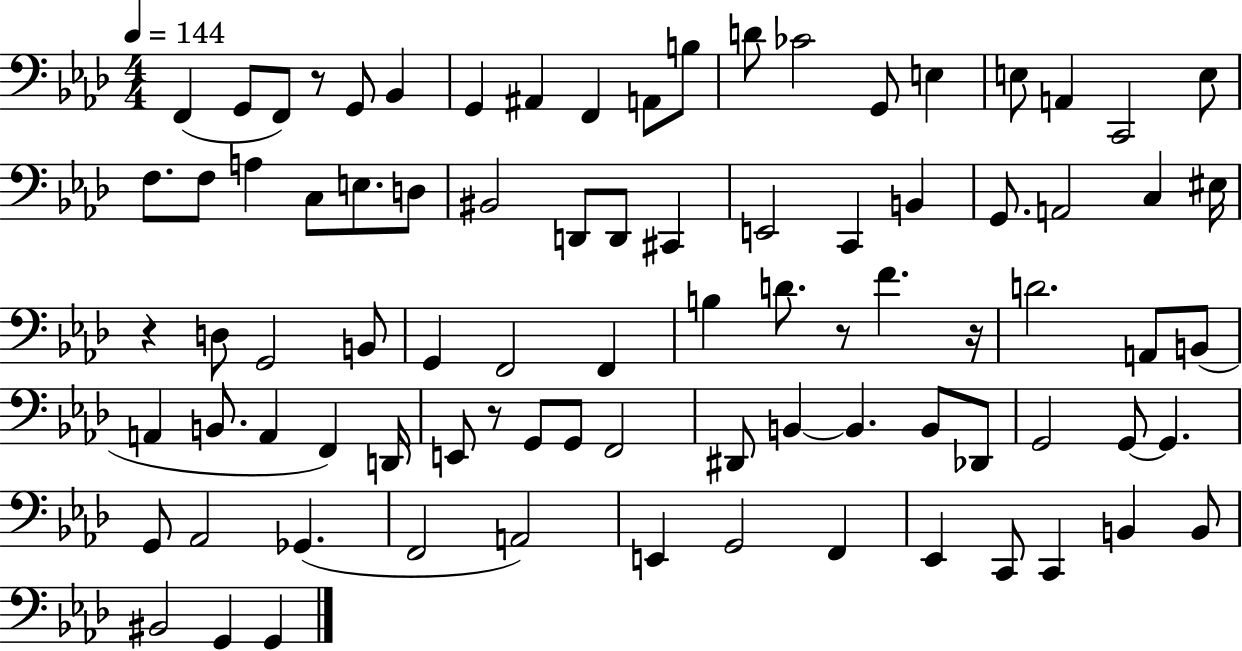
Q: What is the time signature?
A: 4/4